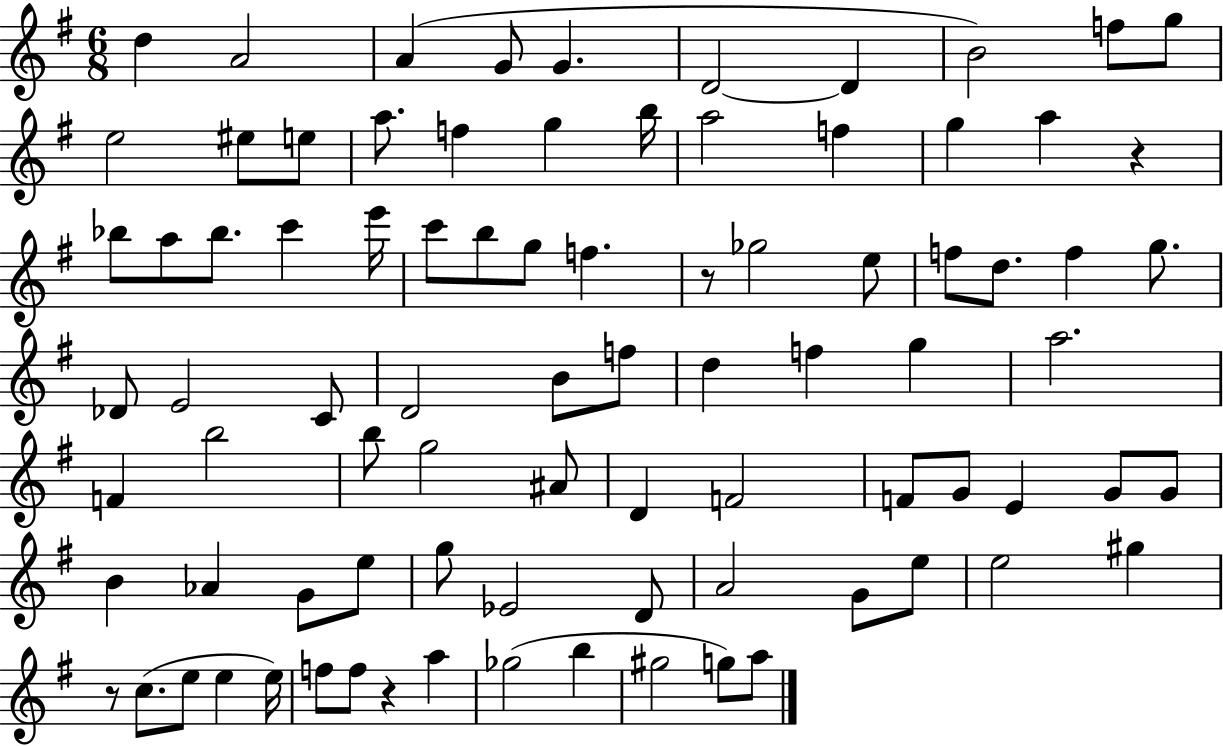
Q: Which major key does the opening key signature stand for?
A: G major